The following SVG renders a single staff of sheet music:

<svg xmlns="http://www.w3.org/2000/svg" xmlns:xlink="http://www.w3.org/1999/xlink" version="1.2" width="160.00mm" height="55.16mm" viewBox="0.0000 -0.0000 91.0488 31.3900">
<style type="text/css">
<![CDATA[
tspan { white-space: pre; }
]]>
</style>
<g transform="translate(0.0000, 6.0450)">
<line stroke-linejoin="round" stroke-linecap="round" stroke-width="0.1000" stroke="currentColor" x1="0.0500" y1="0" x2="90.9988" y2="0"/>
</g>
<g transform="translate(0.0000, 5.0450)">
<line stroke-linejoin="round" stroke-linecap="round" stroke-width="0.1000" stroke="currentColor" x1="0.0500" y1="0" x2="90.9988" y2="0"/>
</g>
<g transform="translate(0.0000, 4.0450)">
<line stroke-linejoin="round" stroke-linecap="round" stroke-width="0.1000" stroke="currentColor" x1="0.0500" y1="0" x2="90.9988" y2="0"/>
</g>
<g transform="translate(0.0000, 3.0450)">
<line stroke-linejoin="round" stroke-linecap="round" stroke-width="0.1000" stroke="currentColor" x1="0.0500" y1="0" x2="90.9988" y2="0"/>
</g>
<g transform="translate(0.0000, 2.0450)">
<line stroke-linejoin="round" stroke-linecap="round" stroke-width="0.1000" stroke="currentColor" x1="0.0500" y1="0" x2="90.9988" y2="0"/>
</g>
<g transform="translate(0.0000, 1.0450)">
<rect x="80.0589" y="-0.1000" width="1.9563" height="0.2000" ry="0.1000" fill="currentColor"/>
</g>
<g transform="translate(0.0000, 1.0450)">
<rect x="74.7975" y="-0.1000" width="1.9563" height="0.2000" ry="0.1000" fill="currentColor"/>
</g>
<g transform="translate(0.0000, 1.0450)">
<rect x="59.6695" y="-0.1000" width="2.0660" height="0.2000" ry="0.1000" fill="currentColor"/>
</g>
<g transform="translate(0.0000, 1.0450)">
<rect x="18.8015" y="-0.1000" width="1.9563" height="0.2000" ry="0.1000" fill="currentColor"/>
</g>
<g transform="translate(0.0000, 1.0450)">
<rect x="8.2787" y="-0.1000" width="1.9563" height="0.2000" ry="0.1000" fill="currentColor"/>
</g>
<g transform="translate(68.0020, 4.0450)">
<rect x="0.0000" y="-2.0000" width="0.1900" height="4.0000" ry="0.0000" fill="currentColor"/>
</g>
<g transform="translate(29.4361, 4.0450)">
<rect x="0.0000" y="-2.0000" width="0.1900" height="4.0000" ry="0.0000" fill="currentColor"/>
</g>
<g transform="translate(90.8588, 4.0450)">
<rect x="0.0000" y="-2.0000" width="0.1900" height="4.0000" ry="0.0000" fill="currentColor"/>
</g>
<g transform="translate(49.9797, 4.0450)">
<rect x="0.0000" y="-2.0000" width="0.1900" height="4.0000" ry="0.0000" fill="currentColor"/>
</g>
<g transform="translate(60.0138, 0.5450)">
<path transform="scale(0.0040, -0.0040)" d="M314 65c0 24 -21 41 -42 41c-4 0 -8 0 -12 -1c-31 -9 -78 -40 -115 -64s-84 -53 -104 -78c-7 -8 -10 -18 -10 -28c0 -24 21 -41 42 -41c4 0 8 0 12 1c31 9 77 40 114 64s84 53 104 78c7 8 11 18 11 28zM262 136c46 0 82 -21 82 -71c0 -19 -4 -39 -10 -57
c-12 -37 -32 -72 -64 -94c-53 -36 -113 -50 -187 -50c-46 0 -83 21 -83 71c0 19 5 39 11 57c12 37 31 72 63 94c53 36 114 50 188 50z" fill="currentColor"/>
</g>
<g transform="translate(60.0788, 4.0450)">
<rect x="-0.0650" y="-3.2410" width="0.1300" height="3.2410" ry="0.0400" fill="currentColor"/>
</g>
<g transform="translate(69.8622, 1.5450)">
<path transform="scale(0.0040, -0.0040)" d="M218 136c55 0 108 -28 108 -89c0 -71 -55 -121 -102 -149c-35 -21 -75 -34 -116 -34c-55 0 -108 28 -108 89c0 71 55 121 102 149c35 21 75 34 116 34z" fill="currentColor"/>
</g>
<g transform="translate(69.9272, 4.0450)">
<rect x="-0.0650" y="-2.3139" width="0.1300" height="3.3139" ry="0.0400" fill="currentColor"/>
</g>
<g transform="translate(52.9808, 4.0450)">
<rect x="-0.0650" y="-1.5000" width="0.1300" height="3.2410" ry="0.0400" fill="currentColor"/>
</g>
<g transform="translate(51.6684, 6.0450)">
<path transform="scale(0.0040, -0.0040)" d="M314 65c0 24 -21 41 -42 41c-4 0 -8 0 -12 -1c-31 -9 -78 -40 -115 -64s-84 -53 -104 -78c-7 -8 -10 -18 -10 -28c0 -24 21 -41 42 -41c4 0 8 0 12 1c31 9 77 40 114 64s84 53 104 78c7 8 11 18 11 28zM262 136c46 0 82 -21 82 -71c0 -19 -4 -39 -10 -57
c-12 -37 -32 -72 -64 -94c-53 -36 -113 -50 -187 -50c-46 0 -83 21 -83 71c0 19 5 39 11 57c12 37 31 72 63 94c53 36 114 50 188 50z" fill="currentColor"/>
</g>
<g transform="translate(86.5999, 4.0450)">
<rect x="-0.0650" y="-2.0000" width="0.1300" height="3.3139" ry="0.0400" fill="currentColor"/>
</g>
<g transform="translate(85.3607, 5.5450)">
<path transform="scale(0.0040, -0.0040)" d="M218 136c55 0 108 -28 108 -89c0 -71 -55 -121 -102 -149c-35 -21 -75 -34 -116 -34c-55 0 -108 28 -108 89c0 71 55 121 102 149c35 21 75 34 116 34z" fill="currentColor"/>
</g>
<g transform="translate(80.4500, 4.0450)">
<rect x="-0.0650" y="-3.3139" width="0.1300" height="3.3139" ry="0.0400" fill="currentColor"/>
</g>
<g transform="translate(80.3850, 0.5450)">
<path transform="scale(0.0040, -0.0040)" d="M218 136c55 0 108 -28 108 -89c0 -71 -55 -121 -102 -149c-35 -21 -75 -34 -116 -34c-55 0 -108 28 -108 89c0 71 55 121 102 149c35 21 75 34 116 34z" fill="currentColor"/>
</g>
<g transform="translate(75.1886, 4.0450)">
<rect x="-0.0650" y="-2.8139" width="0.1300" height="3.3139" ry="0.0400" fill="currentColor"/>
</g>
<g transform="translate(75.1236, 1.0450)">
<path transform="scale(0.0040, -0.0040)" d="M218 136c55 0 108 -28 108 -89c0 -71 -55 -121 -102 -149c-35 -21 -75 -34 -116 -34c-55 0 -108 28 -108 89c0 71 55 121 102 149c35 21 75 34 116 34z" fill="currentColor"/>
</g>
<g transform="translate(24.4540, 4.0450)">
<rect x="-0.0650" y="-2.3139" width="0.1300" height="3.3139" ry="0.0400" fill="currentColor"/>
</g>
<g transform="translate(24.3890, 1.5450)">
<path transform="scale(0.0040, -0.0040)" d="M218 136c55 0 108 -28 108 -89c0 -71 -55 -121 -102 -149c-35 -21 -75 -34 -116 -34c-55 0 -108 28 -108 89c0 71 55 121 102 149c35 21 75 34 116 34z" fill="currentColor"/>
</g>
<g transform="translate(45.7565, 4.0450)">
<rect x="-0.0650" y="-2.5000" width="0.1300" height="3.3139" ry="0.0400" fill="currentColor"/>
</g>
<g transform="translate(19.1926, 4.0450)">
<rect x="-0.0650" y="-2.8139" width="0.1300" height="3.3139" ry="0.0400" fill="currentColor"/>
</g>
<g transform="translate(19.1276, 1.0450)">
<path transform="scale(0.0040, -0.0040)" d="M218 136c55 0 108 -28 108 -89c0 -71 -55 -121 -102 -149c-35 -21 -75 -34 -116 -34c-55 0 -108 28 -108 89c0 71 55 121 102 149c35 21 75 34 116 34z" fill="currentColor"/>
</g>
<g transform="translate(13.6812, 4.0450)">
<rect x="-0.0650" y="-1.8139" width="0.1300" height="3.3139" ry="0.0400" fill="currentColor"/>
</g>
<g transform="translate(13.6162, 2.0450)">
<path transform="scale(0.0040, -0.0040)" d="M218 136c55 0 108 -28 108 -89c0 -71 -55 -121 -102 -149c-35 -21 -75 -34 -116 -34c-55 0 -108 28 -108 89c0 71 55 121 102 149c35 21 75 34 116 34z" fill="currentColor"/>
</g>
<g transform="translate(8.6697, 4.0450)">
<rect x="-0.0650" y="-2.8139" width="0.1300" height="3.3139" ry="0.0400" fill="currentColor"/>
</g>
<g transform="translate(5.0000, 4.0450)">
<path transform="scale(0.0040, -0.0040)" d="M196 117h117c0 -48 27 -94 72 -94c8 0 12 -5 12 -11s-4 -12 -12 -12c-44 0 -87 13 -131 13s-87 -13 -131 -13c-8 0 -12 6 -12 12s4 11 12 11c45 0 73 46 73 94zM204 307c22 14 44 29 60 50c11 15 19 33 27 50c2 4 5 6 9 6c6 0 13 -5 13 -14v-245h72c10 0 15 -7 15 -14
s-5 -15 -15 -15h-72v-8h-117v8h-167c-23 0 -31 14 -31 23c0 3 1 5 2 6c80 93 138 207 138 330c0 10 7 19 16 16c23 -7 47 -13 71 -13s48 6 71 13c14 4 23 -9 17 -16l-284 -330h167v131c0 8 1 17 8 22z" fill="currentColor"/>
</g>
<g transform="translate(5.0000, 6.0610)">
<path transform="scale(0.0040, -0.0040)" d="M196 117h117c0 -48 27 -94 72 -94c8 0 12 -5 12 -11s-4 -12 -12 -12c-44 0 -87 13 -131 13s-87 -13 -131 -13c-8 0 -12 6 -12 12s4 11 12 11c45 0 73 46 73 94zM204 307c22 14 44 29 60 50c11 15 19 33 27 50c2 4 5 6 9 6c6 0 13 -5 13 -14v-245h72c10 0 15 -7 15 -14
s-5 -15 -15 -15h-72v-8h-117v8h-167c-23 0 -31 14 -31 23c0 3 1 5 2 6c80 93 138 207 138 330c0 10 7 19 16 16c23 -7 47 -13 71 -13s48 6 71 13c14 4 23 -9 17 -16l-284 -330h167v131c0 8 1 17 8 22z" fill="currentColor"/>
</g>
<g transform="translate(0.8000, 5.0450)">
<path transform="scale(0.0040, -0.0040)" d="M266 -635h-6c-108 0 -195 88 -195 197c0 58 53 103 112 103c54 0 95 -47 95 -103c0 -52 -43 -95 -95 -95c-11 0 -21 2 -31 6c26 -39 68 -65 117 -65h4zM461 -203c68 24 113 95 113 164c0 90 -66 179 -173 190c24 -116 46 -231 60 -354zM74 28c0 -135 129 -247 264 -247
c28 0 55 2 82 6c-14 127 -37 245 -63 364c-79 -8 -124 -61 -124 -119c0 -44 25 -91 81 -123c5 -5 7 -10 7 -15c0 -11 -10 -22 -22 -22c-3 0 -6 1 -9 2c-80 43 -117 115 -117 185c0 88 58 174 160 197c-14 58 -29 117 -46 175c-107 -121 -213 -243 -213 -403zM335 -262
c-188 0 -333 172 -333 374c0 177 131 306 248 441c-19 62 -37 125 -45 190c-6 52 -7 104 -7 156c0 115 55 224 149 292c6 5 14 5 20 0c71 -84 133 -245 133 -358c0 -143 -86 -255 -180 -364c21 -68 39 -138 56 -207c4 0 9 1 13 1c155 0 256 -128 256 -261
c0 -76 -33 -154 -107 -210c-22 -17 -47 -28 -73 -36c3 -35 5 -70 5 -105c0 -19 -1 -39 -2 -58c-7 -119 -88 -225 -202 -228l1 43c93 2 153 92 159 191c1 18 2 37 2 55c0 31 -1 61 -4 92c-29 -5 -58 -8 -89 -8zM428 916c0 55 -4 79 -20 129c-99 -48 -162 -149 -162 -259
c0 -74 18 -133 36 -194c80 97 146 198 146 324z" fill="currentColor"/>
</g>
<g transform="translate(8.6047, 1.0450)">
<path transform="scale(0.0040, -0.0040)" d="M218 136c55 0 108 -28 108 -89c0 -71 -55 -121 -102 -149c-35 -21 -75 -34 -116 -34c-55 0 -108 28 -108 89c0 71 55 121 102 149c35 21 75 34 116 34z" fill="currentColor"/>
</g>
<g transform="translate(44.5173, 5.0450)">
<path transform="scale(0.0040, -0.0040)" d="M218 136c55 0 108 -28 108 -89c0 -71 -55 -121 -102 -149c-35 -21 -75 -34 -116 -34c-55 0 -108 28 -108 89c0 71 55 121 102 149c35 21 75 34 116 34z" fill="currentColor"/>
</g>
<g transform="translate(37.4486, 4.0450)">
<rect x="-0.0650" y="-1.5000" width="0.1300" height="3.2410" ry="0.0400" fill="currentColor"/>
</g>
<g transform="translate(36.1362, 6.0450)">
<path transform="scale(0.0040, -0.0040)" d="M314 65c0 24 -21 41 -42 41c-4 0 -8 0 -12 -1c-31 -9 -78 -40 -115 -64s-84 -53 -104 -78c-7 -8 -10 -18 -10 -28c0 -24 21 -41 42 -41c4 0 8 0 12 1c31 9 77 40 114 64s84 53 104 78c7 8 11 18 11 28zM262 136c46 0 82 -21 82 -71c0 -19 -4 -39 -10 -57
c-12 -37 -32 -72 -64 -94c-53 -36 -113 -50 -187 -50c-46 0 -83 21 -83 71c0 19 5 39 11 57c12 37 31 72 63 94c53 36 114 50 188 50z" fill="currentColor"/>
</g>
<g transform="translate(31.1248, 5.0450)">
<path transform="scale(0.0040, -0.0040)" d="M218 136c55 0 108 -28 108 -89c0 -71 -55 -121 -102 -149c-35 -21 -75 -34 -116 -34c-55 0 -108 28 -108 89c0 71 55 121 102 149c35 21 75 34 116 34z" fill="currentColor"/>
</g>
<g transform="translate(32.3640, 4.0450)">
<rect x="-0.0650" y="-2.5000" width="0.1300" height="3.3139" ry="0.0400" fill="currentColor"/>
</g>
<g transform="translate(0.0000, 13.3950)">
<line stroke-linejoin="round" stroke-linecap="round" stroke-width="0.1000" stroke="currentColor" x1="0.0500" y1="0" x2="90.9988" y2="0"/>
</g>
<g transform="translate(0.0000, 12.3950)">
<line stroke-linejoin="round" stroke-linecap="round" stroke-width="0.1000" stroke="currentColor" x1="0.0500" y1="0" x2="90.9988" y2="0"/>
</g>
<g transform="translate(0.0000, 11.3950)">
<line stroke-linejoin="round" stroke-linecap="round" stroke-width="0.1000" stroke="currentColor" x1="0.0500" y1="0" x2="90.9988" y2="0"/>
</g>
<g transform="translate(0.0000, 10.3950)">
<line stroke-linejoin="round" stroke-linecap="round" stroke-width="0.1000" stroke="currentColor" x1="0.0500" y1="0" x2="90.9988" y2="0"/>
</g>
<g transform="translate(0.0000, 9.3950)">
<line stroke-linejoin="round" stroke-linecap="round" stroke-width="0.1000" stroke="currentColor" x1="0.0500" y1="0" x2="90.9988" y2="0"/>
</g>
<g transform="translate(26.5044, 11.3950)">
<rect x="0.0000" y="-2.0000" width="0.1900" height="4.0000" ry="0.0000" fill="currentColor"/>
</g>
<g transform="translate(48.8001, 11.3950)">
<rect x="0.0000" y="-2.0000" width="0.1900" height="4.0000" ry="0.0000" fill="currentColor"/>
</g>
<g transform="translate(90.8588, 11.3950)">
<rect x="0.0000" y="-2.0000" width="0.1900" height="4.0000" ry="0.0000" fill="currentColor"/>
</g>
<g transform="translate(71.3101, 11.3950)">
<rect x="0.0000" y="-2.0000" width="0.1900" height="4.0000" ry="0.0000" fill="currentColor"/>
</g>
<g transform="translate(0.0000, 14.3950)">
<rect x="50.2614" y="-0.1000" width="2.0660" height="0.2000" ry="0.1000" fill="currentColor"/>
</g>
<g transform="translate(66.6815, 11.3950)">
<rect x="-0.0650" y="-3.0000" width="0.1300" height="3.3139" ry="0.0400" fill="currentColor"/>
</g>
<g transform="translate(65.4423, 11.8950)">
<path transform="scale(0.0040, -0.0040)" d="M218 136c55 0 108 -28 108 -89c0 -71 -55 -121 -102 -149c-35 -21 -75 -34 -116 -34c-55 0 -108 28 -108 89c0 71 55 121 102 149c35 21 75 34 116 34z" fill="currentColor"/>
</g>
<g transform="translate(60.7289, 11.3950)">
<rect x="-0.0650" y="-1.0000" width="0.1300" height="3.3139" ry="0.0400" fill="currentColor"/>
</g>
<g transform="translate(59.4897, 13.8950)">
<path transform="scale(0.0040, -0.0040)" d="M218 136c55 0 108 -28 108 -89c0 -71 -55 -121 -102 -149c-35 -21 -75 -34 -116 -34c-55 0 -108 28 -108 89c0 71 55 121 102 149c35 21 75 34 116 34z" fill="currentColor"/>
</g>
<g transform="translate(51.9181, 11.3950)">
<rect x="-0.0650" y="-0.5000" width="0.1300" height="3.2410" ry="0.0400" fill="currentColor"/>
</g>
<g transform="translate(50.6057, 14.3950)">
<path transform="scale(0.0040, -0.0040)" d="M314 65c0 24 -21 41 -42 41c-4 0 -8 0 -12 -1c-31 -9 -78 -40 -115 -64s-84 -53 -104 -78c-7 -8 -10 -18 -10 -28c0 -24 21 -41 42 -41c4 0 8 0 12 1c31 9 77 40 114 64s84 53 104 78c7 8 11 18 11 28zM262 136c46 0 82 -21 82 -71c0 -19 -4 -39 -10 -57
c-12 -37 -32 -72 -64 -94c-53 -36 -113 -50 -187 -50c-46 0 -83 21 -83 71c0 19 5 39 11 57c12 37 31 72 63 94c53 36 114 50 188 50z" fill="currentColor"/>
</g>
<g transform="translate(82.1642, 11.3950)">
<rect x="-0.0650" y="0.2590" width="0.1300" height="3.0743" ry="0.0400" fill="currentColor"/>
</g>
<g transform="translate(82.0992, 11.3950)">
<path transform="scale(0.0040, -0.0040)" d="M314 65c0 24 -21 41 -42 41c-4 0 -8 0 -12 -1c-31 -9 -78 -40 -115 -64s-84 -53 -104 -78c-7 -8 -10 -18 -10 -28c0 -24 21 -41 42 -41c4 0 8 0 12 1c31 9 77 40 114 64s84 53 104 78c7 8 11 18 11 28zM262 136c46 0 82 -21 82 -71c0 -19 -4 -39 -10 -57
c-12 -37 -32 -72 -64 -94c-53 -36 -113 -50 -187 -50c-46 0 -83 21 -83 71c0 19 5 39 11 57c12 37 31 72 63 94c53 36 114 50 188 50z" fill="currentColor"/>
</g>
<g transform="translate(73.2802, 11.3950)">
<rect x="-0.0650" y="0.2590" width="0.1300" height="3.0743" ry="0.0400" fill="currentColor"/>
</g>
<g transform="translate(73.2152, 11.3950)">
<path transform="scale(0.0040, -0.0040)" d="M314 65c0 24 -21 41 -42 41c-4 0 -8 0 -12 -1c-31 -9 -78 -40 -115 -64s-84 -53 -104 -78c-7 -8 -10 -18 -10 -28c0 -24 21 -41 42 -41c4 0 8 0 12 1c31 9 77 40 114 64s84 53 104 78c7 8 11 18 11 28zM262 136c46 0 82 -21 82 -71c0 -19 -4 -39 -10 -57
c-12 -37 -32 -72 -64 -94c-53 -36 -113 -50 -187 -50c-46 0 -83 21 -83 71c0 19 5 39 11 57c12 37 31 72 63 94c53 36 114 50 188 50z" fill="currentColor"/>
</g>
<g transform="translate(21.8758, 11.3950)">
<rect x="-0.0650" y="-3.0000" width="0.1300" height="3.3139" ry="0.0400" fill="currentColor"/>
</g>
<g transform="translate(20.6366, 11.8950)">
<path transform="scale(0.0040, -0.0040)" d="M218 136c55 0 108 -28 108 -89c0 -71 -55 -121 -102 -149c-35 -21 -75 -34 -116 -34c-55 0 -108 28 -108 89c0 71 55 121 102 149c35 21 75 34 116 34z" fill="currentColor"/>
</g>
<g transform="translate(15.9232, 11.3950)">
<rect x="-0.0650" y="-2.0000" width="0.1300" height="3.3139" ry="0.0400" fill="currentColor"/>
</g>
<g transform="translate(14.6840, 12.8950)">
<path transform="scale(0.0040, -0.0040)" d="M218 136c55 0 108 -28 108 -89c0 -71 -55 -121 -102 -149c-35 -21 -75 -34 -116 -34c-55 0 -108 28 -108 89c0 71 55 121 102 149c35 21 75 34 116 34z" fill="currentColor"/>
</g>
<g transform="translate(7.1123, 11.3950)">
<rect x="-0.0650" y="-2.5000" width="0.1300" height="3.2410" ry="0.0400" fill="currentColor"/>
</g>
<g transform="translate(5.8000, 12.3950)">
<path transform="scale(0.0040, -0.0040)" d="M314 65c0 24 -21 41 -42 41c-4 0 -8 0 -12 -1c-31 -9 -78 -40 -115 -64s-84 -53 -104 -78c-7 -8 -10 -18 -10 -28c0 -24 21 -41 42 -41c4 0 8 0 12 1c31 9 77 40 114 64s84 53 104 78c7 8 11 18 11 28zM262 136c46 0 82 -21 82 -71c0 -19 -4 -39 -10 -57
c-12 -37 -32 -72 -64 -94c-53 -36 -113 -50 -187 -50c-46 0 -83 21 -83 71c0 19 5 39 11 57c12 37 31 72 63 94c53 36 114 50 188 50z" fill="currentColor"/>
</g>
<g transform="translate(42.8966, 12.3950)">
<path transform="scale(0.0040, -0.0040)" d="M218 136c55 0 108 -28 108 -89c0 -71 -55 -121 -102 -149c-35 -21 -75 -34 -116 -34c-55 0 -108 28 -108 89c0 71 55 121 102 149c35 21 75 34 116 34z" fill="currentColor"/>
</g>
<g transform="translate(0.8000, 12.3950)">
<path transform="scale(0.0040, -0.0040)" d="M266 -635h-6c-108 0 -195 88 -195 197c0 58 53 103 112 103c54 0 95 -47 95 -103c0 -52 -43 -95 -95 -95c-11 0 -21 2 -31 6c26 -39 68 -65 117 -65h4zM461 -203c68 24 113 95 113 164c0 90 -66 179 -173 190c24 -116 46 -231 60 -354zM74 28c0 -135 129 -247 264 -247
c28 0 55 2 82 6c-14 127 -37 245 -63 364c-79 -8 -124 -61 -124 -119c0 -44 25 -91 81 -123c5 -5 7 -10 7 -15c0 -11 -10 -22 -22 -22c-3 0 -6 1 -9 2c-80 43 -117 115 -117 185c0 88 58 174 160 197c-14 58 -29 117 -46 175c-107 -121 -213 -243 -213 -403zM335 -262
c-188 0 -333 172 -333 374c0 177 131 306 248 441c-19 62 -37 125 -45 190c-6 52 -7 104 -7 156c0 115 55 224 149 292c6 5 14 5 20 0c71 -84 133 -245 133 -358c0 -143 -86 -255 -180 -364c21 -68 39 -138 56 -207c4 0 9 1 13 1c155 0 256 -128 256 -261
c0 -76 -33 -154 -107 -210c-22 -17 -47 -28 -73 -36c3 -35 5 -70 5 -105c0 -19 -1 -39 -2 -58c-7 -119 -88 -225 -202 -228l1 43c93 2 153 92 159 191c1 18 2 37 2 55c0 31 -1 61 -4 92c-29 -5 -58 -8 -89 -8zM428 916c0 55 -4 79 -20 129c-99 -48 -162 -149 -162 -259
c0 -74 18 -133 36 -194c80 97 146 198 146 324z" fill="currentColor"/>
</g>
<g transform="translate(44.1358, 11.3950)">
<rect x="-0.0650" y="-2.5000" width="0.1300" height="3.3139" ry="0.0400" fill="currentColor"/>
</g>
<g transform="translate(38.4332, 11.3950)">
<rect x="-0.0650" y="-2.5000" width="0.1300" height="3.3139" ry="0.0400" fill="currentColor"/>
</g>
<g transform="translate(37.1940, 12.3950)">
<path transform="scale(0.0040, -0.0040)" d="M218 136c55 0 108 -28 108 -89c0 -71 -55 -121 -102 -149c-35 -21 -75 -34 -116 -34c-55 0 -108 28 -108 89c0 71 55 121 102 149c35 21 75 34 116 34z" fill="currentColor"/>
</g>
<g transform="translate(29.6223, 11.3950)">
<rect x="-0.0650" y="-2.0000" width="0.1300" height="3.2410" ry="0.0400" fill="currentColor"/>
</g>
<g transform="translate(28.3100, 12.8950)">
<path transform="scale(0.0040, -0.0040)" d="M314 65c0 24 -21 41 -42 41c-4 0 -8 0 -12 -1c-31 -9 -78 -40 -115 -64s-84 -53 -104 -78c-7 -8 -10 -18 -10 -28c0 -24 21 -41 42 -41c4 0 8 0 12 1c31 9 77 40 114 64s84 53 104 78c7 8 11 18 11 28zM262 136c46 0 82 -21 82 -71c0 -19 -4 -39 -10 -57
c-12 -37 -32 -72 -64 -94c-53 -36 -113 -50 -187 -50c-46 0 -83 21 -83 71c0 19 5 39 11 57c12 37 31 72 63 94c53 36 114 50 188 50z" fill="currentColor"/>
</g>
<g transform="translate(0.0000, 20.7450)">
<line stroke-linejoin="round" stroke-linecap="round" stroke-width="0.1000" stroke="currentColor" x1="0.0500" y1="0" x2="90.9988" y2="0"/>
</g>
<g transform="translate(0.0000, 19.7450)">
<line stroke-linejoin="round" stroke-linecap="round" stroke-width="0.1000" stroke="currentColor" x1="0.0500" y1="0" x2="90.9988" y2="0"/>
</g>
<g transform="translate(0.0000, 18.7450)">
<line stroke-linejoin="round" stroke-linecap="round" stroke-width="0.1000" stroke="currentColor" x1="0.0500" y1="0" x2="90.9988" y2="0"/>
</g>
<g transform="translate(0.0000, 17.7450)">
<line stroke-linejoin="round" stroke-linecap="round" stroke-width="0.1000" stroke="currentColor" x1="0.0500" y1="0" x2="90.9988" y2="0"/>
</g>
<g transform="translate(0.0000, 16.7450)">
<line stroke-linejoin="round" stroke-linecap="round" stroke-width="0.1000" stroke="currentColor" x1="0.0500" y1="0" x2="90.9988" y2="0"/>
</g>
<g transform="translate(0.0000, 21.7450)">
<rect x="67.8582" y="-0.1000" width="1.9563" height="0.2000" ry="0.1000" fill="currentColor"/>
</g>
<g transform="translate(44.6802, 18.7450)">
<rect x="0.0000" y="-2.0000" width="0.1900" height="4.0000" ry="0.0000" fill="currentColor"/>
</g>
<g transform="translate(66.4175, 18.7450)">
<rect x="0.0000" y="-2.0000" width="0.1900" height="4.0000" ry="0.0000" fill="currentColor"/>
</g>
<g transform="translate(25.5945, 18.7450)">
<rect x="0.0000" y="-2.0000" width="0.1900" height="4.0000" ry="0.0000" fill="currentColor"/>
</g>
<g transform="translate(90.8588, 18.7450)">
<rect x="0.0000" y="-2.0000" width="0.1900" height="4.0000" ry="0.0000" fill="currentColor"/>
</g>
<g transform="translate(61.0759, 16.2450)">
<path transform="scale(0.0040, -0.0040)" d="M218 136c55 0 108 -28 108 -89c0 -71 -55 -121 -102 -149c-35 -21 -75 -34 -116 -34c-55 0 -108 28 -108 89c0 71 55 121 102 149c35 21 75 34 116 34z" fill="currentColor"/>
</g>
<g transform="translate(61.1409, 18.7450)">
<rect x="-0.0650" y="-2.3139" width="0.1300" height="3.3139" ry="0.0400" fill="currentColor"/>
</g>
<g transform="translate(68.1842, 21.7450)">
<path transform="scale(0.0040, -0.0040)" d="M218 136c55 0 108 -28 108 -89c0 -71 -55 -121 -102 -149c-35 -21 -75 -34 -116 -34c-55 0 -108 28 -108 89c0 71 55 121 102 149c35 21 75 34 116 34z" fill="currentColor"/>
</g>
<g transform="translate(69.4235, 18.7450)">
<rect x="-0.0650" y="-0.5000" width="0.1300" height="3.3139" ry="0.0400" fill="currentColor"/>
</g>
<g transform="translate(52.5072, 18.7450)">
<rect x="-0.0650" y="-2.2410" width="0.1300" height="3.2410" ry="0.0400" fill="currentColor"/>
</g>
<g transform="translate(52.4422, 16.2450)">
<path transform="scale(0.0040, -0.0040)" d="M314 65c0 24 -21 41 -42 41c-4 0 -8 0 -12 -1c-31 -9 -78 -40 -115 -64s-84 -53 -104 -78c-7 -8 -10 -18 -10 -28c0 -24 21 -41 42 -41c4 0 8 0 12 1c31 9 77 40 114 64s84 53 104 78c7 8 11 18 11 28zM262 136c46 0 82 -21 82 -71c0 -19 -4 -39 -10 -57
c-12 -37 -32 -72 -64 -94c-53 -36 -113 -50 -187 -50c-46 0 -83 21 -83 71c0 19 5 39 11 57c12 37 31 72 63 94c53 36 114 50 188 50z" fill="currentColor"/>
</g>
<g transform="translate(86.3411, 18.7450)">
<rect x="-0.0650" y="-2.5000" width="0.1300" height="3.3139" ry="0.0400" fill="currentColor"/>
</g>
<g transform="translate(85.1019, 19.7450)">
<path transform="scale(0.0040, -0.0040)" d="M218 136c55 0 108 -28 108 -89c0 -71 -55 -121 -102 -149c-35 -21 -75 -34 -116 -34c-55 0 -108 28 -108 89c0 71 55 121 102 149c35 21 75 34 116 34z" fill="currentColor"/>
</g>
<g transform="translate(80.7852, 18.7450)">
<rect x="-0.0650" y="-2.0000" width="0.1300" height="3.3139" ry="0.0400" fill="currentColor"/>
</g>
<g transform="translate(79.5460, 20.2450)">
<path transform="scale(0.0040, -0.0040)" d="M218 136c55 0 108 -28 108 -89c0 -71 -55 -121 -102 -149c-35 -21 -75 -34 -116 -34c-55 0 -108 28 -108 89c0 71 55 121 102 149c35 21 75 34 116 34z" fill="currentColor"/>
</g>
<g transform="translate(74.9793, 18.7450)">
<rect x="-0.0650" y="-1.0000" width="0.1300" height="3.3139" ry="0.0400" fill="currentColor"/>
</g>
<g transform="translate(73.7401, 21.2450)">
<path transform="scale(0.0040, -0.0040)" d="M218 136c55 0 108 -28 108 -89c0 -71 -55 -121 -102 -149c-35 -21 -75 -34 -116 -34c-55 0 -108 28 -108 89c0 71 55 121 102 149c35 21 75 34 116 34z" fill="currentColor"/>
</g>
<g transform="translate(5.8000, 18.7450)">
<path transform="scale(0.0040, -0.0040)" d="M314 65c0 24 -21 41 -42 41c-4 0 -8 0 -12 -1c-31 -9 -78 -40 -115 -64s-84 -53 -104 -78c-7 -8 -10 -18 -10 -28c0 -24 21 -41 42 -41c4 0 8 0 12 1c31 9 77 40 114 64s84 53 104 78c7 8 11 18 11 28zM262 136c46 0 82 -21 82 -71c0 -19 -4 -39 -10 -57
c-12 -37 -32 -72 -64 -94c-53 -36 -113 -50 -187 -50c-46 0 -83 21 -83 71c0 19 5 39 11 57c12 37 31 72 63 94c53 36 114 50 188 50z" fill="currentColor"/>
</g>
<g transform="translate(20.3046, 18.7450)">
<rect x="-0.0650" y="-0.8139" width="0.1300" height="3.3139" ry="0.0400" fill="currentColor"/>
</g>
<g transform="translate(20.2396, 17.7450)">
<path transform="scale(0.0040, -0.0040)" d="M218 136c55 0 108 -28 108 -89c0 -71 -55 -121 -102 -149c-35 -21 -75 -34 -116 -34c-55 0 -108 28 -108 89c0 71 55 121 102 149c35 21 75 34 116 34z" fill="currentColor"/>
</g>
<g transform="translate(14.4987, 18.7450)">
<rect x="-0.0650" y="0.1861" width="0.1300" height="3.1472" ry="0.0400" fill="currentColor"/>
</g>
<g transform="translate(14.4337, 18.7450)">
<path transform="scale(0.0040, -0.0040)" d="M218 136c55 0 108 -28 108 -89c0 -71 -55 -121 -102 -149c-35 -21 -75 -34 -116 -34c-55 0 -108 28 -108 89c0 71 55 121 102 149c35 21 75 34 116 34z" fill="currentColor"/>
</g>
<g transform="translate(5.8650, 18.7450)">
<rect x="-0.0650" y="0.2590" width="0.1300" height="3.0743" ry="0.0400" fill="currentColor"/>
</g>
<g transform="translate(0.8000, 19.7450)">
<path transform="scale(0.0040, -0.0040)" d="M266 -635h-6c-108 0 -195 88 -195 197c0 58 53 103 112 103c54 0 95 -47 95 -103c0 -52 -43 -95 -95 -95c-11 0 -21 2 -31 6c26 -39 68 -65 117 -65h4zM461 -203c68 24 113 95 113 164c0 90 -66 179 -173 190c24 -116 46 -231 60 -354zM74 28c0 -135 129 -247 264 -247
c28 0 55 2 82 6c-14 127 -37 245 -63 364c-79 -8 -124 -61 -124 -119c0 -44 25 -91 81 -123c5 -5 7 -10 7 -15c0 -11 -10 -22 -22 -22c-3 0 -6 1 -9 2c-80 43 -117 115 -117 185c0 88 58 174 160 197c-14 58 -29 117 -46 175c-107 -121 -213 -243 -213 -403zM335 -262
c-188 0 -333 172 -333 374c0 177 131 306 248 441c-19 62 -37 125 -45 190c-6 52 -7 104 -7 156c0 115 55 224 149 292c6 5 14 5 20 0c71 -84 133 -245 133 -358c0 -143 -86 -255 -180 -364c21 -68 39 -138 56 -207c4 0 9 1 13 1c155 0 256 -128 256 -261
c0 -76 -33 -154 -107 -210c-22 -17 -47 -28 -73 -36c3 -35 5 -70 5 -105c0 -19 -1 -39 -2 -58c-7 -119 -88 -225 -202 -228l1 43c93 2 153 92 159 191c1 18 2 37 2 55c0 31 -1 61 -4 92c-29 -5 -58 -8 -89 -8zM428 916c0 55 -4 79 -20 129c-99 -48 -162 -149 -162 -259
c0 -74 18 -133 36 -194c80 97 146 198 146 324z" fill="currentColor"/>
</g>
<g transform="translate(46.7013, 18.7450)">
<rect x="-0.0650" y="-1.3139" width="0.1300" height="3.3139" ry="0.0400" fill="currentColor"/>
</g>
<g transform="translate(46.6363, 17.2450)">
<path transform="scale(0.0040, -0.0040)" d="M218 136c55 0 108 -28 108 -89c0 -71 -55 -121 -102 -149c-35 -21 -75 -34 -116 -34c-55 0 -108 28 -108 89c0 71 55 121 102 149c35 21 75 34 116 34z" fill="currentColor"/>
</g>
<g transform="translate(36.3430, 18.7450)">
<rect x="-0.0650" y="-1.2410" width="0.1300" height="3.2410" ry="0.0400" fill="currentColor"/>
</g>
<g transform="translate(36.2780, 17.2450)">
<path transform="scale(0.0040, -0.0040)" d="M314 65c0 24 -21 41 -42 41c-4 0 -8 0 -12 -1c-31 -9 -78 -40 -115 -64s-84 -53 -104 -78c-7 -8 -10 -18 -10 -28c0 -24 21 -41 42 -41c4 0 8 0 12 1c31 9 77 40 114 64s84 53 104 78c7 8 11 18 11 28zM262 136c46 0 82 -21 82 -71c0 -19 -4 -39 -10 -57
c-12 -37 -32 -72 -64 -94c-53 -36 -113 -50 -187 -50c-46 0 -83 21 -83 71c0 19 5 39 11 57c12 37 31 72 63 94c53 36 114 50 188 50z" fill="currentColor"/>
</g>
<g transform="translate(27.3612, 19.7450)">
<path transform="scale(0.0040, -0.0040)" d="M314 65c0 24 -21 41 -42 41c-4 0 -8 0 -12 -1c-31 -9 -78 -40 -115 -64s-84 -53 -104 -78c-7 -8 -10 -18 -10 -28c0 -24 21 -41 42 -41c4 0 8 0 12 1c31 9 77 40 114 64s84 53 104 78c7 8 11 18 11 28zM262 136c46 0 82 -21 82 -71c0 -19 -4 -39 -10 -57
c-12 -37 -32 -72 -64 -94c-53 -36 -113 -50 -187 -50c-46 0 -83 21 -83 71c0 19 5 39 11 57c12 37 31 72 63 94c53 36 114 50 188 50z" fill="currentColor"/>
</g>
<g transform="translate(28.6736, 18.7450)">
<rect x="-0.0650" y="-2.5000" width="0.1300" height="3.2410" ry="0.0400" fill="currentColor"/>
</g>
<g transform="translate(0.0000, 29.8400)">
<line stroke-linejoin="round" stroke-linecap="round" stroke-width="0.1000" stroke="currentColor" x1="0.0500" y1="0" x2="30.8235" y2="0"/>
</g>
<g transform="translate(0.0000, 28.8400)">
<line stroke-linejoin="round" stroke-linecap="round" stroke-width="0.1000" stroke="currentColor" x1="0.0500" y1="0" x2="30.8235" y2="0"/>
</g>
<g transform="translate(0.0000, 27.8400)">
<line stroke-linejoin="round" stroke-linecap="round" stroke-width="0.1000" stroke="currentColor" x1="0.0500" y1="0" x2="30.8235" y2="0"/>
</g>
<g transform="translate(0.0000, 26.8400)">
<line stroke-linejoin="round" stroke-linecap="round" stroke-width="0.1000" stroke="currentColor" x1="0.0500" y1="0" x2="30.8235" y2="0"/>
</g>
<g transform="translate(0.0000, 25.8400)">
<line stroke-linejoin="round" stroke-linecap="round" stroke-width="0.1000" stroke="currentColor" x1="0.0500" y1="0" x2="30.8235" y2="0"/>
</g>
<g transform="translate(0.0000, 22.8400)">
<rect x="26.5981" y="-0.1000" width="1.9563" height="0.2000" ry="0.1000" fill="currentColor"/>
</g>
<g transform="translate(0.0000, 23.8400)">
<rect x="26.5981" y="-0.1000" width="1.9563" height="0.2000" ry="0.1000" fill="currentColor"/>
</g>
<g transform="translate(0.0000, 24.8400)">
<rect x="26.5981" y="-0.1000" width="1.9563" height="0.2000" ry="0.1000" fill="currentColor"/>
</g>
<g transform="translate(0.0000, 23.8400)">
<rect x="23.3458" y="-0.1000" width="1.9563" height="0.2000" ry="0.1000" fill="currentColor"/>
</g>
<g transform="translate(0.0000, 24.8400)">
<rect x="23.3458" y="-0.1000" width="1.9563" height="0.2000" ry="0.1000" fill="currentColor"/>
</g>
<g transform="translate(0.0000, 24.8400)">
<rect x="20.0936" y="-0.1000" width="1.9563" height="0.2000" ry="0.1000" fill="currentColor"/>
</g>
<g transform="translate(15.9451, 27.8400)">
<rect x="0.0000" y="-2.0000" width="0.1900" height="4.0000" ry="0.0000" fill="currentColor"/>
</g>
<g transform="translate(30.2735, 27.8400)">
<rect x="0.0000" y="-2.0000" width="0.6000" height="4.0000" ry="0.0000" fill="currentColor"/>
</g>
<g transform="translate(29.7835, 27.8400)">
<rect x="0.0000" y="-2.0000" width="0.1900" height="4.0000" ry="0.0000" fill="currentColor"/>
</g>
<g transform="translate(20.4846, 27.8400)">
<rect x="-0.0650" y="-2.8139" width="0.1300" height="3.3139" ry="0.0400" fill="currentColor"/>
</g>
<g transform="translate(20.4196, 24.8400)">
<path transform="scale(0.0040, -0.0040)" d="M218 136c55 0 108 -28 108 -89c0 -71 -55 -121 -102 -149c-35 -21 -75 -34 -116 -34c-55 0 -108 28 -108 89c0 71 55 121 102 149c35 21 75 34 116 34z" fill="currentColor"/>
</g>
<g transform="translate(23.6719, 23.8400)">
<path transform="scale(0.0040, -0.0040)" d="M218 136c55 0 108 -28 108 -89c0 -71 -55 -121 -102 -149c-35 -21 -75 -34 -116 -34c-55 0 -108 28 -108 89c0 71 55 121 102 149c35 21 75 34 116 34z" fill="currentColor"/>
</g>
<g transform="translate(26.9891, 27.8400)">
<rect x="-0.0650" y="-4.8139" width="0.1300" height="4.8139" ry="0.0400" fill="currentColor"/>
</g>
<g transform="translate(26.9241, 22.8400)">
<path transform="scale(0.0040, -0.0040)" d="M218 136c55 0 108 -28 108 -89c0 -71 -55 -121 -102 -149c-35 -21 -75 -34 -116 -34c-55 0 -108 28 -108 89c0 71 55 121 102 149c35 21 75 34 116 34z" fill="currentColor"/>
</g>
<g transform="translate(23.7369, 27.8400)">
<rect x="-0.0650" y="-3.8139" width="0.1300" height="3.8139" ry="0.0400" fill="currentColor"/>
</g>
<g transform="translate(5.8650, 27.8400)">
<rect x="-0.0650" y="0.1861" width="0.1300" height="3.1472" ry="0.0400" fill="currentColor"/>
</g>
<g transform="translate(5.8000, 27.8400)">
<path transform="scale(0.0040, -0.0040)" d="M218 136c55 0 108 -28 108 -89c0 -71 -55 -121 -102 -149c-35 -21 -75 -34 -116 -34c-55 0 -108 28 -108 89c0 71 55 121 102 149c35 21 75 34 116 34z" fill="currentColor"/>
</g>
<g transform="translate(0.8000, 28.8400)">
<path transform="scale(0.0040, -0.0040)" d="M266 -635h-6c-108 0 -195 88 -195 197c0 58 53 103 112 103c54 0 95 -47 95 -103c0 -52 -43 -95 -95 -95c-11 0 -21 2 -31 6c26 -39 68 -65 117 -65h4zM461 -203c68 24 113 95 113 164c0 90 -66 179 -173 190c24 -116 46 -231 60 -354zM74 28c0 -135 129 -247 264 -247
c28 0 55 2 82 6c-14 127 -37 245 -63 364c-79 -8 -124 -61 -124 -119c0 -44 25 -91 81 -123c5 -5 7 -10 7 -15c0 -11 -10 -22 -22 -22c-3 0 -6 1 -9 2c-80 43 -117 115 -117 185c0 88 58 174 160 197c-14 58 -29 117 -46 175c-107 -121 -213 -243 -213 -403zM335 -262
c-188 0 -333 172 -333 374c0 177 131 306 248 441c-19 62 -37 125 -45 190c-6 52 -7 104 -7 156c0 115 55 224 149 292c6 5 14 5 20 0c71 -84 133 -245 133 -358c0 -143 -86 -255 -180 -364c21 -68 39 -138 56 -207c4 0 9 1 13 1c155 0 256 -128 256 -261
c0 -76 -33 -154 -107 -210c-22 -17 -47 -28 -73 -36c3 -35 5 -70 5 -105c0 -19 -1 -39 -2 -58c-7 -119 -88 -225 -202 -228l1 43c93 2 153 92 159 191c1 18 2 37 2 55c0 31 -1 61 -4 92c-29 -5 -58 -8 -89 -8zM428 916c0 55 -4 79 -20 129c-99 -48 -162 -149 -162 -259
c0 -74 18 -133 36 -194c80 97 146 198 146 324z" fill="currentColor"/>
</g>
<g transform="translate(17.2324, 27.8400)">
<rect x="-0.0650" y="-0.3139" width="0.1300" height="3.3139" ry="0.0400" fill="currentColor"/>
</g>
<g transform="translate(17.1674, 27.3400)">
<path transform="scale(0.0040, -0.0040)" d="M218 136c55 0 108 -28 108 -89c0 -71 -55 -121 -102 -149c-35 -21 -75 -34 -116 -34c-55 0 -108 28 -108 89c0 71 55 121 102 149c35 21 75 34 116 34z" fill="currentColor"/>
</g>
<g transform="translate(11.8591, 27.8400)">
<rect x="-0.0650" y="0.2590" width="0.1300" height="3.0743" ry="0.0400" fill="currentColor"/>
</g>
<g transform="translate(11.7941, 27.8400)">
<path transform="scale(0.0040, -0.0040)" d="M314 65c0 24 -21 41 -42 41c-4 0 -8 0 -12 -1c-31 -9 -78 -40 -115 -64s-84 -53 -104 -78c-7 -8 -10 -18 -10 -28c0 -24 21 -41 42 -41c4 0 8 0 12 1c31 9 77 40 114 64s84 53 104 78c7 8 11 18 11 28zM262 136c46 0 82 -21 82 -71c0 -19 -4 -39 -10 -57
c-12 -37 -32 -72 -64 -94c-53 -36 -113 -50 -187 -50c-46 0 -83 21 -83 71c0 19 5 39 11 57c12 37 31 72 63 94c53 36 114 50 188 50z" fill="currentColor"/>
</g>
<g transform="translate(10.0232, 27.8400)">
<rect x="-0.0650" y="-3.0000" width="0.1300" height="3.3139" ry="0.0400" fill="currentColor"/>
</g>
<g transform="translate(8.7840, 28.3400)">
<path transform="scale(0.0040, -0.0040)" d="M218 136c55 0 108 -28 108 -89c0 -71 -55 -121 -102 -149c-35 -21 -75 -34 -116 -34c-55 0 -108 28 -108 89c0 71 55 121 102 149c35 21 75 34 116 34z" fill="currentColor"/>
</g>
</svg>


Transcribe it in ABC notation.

X:1
T:
M:4/4
L:1/8
K:C
a2 f2 a2 g2 | G2 E4 G2 | E4 b4 | g2 a2 b2 F2 |
G4 F2 A2 | F4 G2 G2 | C4 D2 A2 | B4 B4 |
B4 B2 d2 | G4 e4 | e2 g4 g2 | C2 D2 F2 G2 |
B2 A2 B4 | c2 a2 c'2 e'2 |]